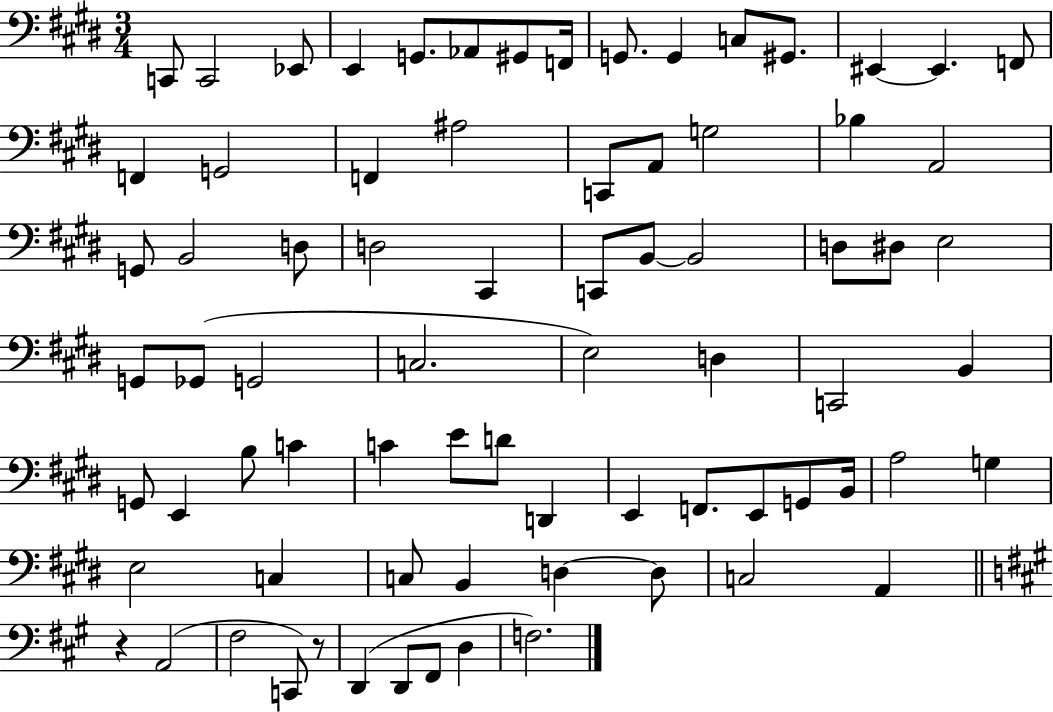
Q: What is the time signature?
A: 3/4